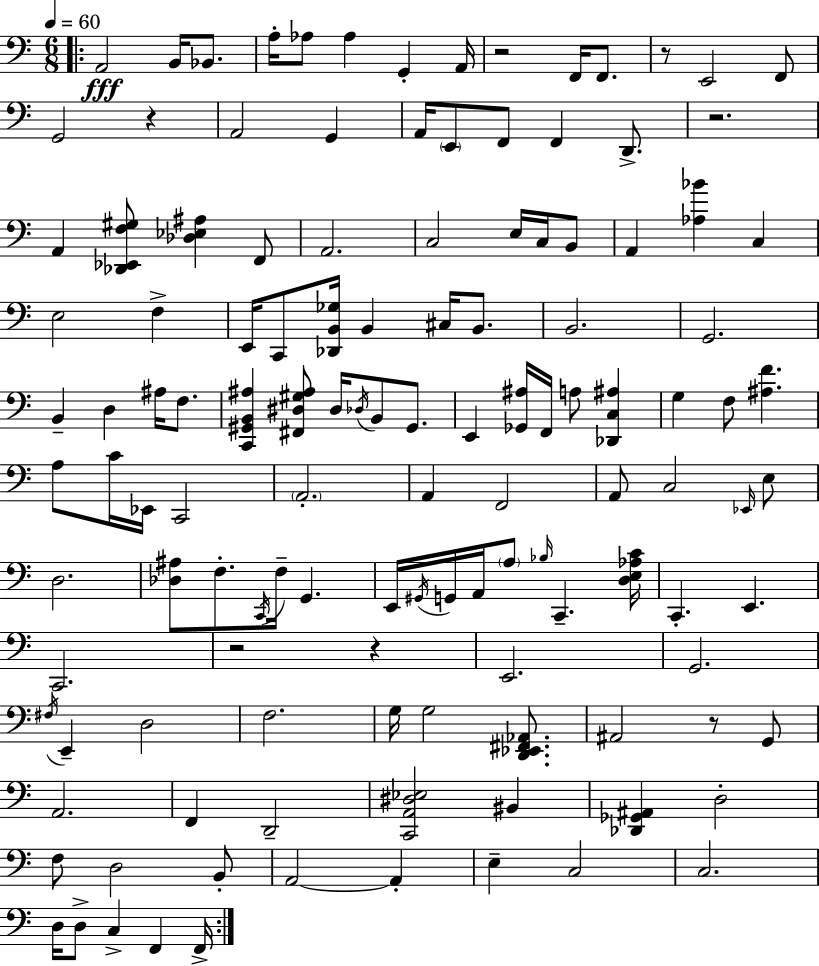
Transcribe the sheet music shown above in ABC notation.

X:1
T:
M:6/8
L:1/8
Q:1/4=60
K:Am clef=bass
|: !fff!A,,4 B,,/2 _B,,3/2 | .A,/2 _A, _A,2 .G,,2 =A,,/2 | z4 F,,/2 F,,3/2 | z E,,4 F,, |
G,,4 z2 | A,,4 G,,2 | A,,/2 E,, F,, F,,2 !accent!D,,3/2 | z6 |
A,,2 [_D,,_E,,F,^G,] [_D,_E,^A,]2 F,, | A,,6 | C,4 E,/2 C,/2 B,, | A,,2 [_A,_B]2 C,2 |
E,4 !accent!F,2 | E,,/2 C,, [_D,,B,,_G,]/2 B,,2 ^C,/2 B,,3/2 | B,,6 | G,,6 |
!tenuto!B,,2 D,2 ^A,/2 F,3/2 | [C,,^G,,B,,^A,]2 [^F,,^D,^G,^A,] ^D,/2 {/_D,/2} B,, ^G,,3/2 | E,,2 [_G,,^A,]/2 F,,/2 =A, [_D,,C,^A,]2 | G,2 F, [^A,F]3 |
A, C/2 _E,,/2 C,,4 | .A,,6 | A,,2 F,,4 | A,, C,4 {_E,,/2} =E, |
D,6 | [_D,^A,] .F,3/2 {/C,,/2} !tenuto!F,/2 G,,3 | E,,/2 {/^G,,/2} =G,,/2 A,,/2 A, {_B,/2} !tenuto!C,,3 [D,E,_A,C]/2 | .C,,3 E,,3 |
C,,6 | z4 z2 | E,,6 | G,,6 |
{/^F,/2} !tenuto!E,,2 D,4 | F,6 | G,/2 G,4 [D,,_E,,^F,,_A,,]3/2 | ^A,,4 z G,, |
A,,6 | F,,2 !tenuto!D,,4 | [C,,A,,^D,_E,]4 ^B,,2 | [_D,,_G,,^A,,]2 .=D,4 |
F, D,4 .B,, | A,,4- .A,,2 | !tenuto!E,2 C,4 | C,6 |
D,/2 !accent!D, !accent!C,2 F,,2 !accent!F,,/2 :|